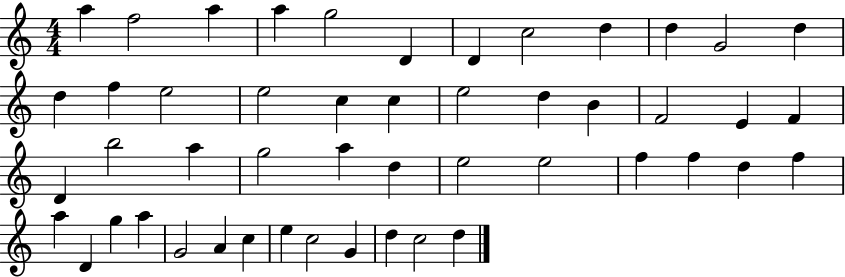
A5/q F5/h A5/q A5/q G5/h D4/q D4/q C5/h D5/q D5/q G4/h D5/q D5/q F5/q E5/h E5/h C5/q C5/q E5/h D5/q B4/q F4/h E4/q F4/q D4/q B5/h A5/q G5/h A5/q D5/q E5/h E5/h F5/q F5/q D5/q F5/q A5/q D4/q G5/q A5/q G4/h A4/q C5/q E5/q C5/h G4/q D5/q C5/h D5/q